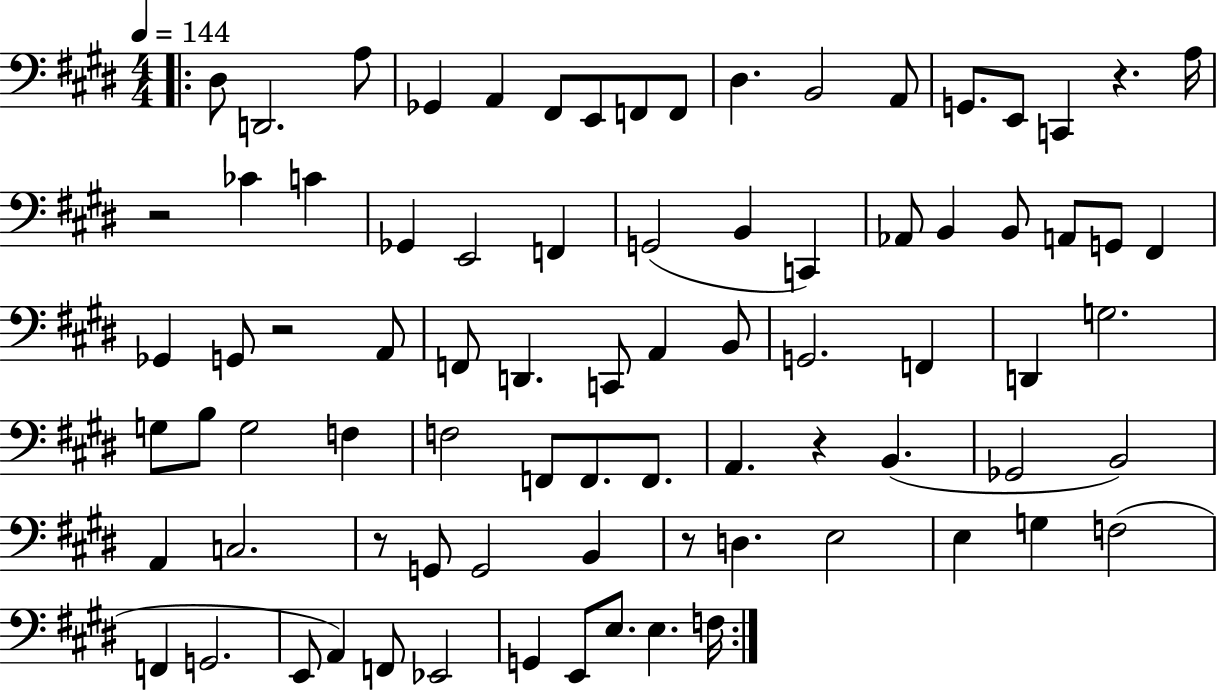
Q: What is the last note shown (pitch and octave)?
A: F3